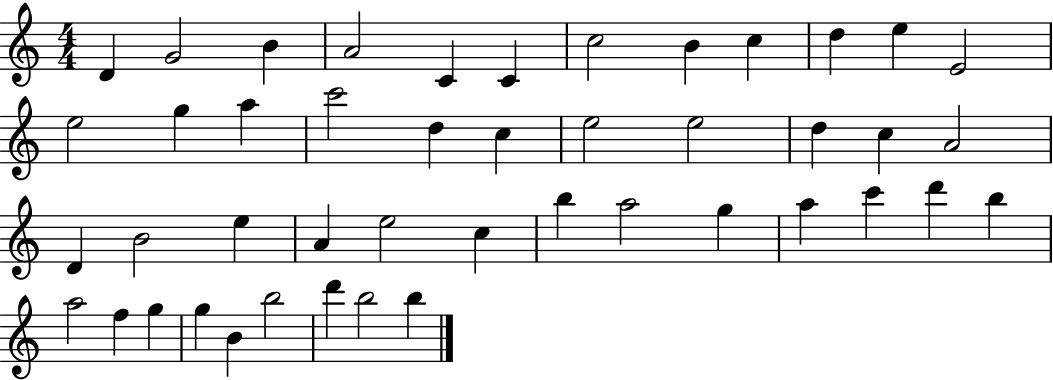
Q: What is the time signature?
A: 4/4